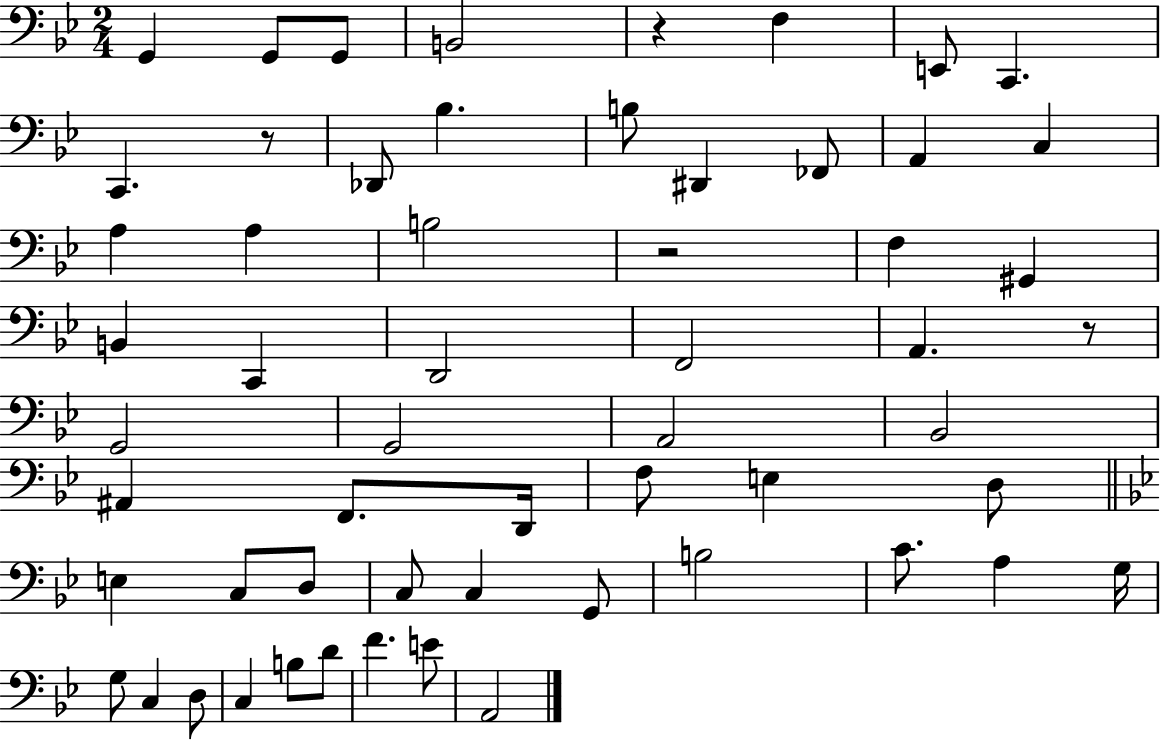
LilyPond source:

{
  \clef bass
  \numericTimeSignature
  \time 2/4
  \key bes \major
  g,4 g,8 g,8 | b,2 | r4 f4 | e,8 c,4. | \break c,4. r8 | des,8 bes4. | b8 dis,4 fes,8 | a,4 c4 | \break a4 a4 | b2 | r2 | f4 gis,4 | \break b,4 c,4 | d,2 | f,2 | a,4. r8 | \break g,2 | g,2 | a,2 | bes,2 | \break ais,4 f,8. d,16 | f8 e4 d8 | \bar "||" \break \key bes \major e4 c8 d8 | c8 c4 g,8 | b2 | c'8. a4 g16 | \break g8 c4 d8 | c4 b8 d'8 | f'4. e'8 | a,2 | \break \bar "|."
}